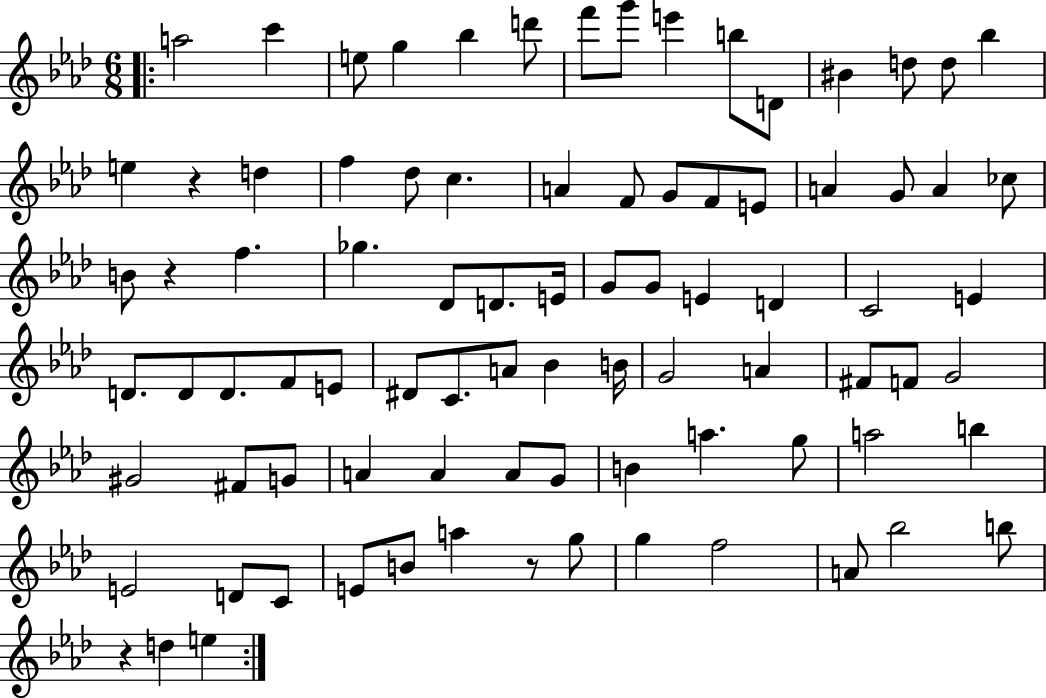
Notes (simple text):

A5/h C6/q E5/e G5/q Bb5/q D6/e F6/e G6/e E6/q B5/e D4/e B#4/q D5/e D5/e Bb5/q E5/q R/q D5/q F5/q Db5/e C5/q. A4/q F4/e G4/e F4/e E4/e A4/q G4/e A4/q Cb5/e B4/e R/q F5/q. Gb5/q. Db4/e D4/e. E4/s G4/e G4/e E4/q D4/q C4/h E4/q D4/e. D4/e D4/e. F4/e E4/e D#4/e C4/e. A4/e Bb4/q B4/s G4/h A4/q F#4/e F4/e G4/h G#4/h F#4/e G4/e A4/q A4/q A4/e G4/e B4/q A5/q. G5/e A5/h B5/q E4/h D4/e C4/e E4/e B4/e A5/q R/e G5/e G5/q F5/h A4/e Bb5/h B5/e R/q D5/q E5/q